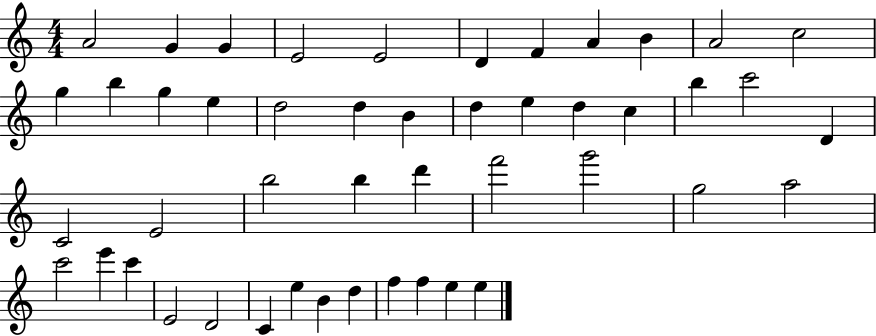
{
  \clef treble
  \numericTimeSignature
  \time 4/4
  \key c \major
  a'2 g'4 g'4 | e'2 e'2 | d'4 f'4 a'4 b'4 | a'2 c''2 | \break g''4 b''4 g''4 e''4 | d''2 d''4 b'4 | d''4 e''4 d''4 c''4 | b''4 c'''2 d'4 | \break c'2 e'2 | b''2 b''4 d'''4 | f'''2 g'''2 | g''2 a''2 | \break c'''2 e'''4 c'''4 | e'2 d'2 | c'4 e''4 b'4 d''4 | f''4 f''4 e''4 e''4 | \break \bar "|."
}